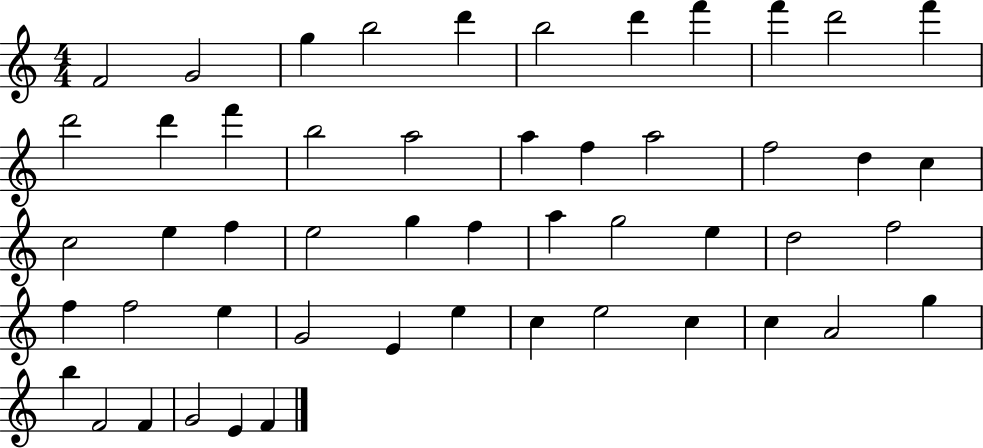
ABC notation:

X:1
T:
M:4/4
L:1/8
K:C
F4 G4 | g2 b4 d'2 | b4 d'2 f'2 | f'2 d'4 f'2 |
d'4 d'2 f'2 | b4 a4 | a2 f2 a4 | f4 d2 c2 |
c4 e2 f2 | e4 g2 f2 | a2 g4 e2 | d4 f4 |
f2 f4 e2 | G4 E2 e2 | c2 e4 c2 | c2 A4 g2 |
b2 F4 F2 | G4 E2 F2 |]